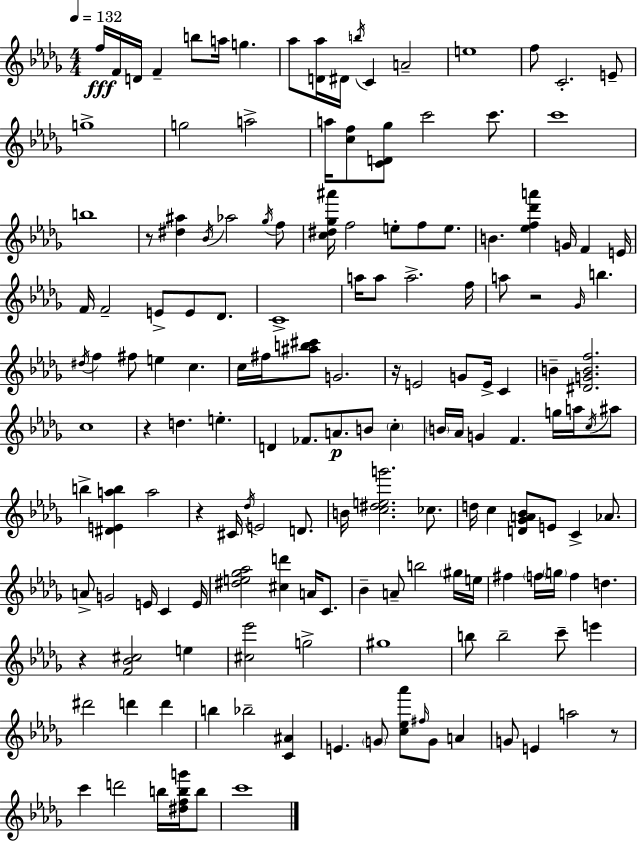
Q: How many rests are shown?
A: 7